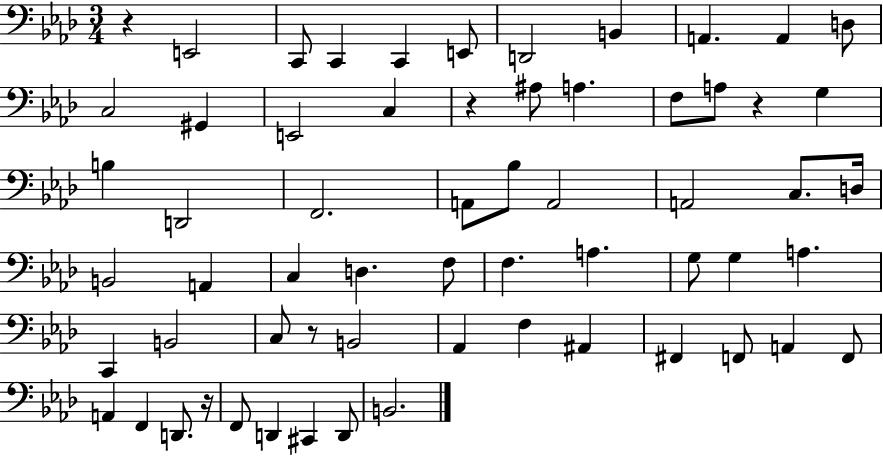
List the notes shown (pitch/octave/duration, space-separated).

R/q E2/h C2/e C2/q C2/q E2/e D2/h B2/q A2/q. A2/q D3/e C3/h G#2/q E2/h C3/q R/q A#3/e A3/q. F3/e A3/e R/q G3/q B3/q D2/h F2/h. A2/e Bb3/e A2/h A2/h C3/e. D3/s B2/h A2/q C3/q D3/q. F3/e F3/q. A3/q. G3/e G3/q A3/q. C2/q B2/h C3/e R/e B2/h Ab2/q F3/q A#2/q F#2/q F2/e A2/q F2/e A2/q F2/q D2/e. R/s F2/e D2/q C#2/q D2/e B2/h.